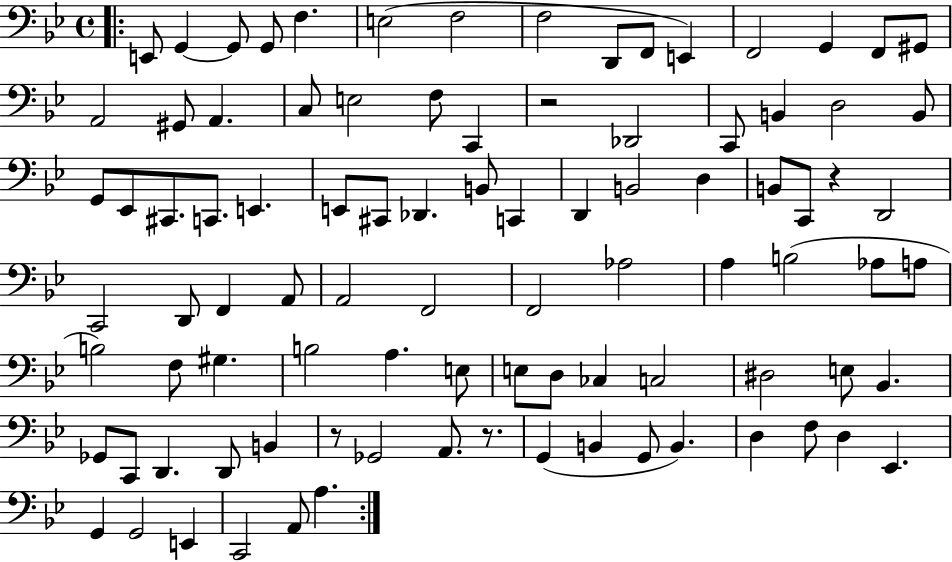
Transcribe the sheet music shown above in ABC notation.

X:1
T:
M:C
L:1/8
K:Bb clef=bass
|: =E,, G,,2- G,, G,, F,3 | (=E,4 F,4 | F,4 D,, F,, =E,,2) | F,,4 G,,2 F,, ^G,, |
A,,4 ^G,, A,,3 | C, =E,4 F, C,,2 | z4 _D,,4 | C,, =B,,2 D,4 =B,, |
G,, E,, ^C,,3/2 =C,,3/2 =E,,3 | =E,, ^C,, _D,,3 =B,, =C,,2 | D,,2 =B,,4 D,2 | =B,, C,, z2 D,,4 |
C,,4 D,, F,,2 A,, | A,,4 F,,4 | F,,4 _A,4 | A,2 (=B,4 _A, =A, |
=B,4) F, ^G,3 | =B,4 A,3 =E, | =E, D, _C,2 =C,4 | ^D,4 =E, B,,3 |
_G,, C,, D,,3 D,, =B,,2 | z _G,,4 A,,3/2 z3/2 | (G,,2 =B,,2 G,, =B,,3) | D,2 F, D,2 E,,3 |
G,,2 G,,4 =E,,2 | C,,4 A,, A,3 :|